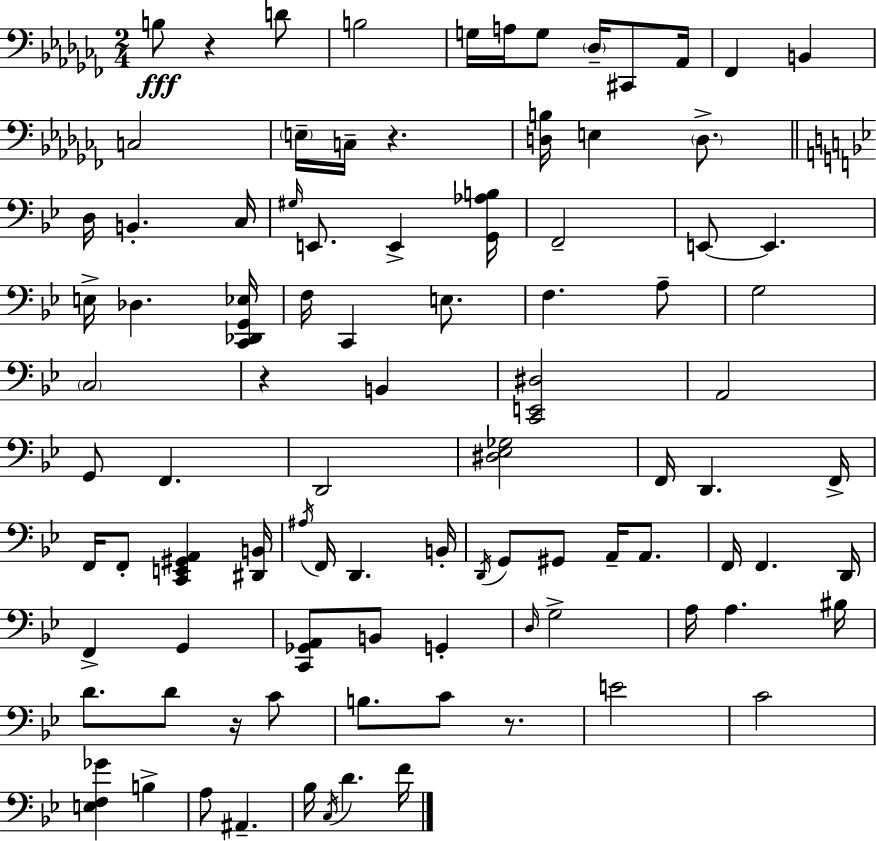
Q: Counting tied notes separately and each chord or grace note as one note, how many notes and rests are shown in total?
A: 93